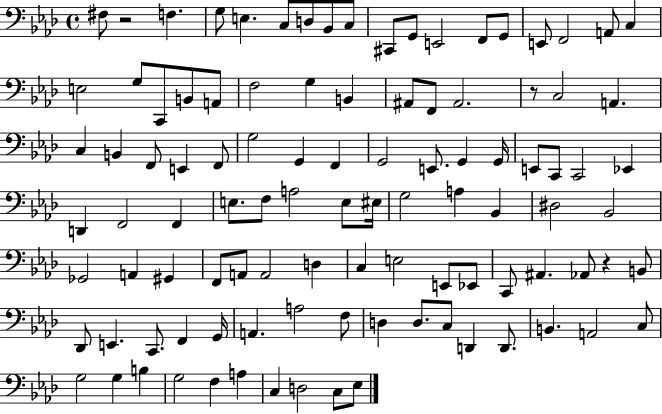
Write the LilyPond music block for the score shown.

{
  \clef bass
  \time 4/4
  \defaultTimeSignature
  \key aes \major
  fis8 r2 f4. | g8 e4. c8 d8 bes,8 c8 | cis,8 g,8 e,2 f,8 g,8 | e,8 f,2 a,8 c4 | \break e2 g8 c,8 b,8 a,8 | f2 g4 b,4 | ais,8 f,8 ais,2. | r8 c2 a,4. | \break c4 b,4 f,8 e,4 f,8 | g2 g,4 f,4 | g,2 e,8. g,4 g,16 | e,8 c,8 c,2 ees,4 | \break d,4 f,2 f,4 | e8. f8 a2 e8 eis16 | g2 a4 bes,4 | dis2 bes,2 | \break ges,2 a,4 gis,4 | f,8 a,8 a,2 d4 | c4 e2 e,8 ees,8 | c,8 ais,4. aes,8 r4 b,8 | \break des,8 e,4. c,8. f,4 g,16 | a,4. a2 f8 | d4 d8. c8 d,4 d,8. | b,4. a,2 c8 | \break g2 g4 b4 | g2 f4 a4 | c4 d2 c8 ees8 | \bar "|."
}